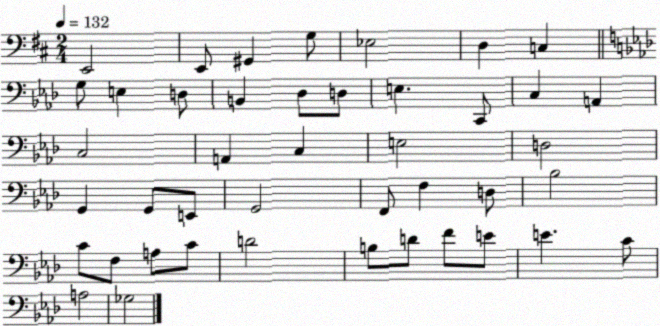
X:1
T:
M:2/4
L:1/8
Q:1/4=132
K:D clef=bass
E,,4 | E,, ^G,,2 =G, | _E,4 | D,2 =C,2 ||
K:Fm clef=bass
G, =E,2 =D, | =B,,2 D, =D, | =E,3 C,, | C,2 =A,,2 |
C,4 | =A,,2 C,2 | =E,4 | =D,4 |
G,,2 G,, =E,, | G,,4 | F,, F,2 =D, | B,4 |
C F, =A, C | =D4 | =B, =D F =E | =E3 C |
=A,4 | _G,4 |]